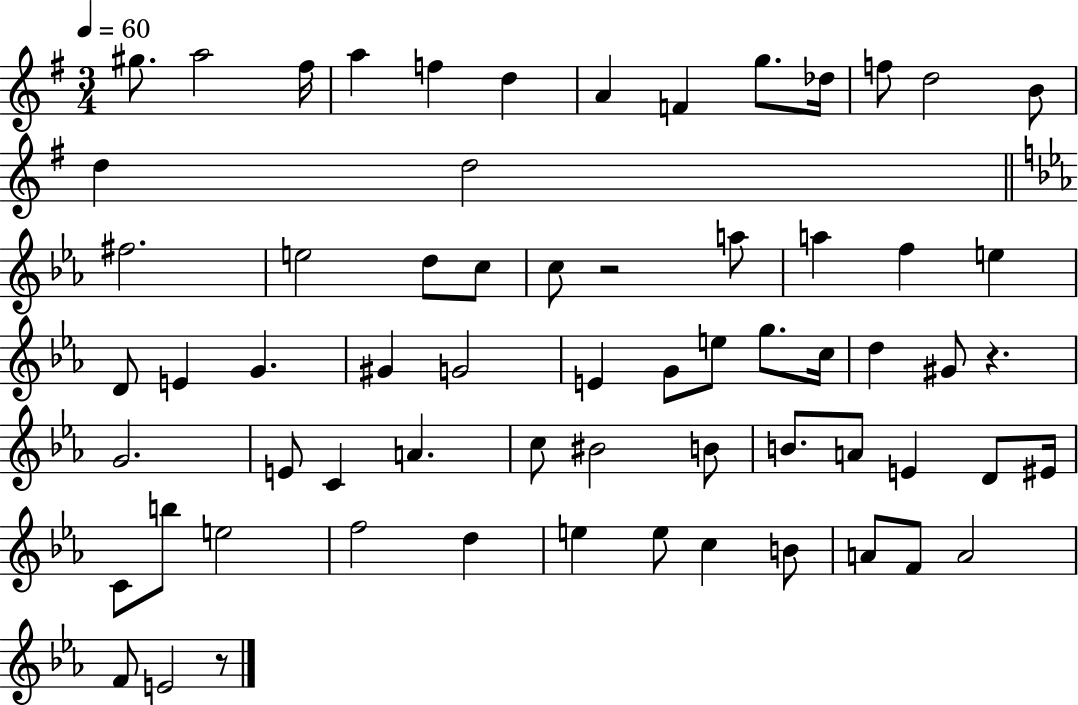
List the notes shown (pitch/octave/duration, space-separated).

G#5/e. A5/h F#5/s A5/q F5/q D5/q A4/q F4/q G5/e. Db5/s F5/e D5/h B4/e D5/q D5/h F#5/h. E5/h D5/e C5/e C5/e R/h A5/e A5/q F5/q E5/q D4/e E4/q G4/q. G#4/q G4/h E4/q G4/e E5/e G5/e. C5/s D5/q G#4/e R/q. G4/h. E4/e C4/q A4/q. C5/e B#4/h B4/e B4/e. A4/e E4/q D4/e E#4/s C4/e B5/e E5/h F5/h D5/q E5/q E5/e C5/q B4/e A4/e F4/e A4/h F4/e E4/h R/e